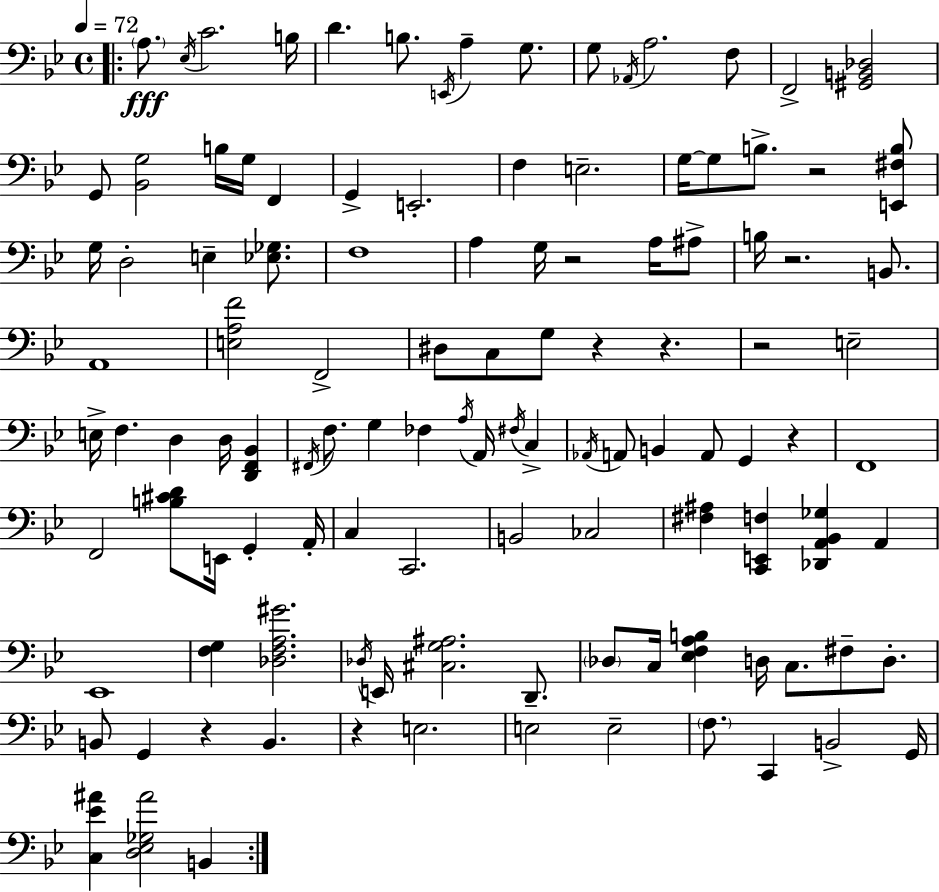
{
  \clef bass
  \time 4/4
  \defaultTimeSignature
  \key bes \major
  \tempo 4 = 72
  \repeat volta 2 { \bar ".|:" \parenthesize a8.\fff \acciaccatura { ees16 } c'2. b16 | d'4. b8. \acciaccatura { e,16 } a4-- g8. | g8 \acciaccatura { aes,16 } a2. f8 | f,2-> <gis, b, des>2 | \break g,8 <bes, g>2 b16 g16 f,4 | g,4-> e,2.-. | f4 e2.-- | g16~ g8 b8.-> r2 <e, fis b>8 | \break g16 d2-. e4-- <ees ges>8. | f1 | a4 g16 r2 a16 ais8-> | b16 r2. b,8. | \break a,1 | <e a f'>2 f,2-> | dis8 c8 g8 r4 r4. | r2 e2-- | \break e16-> f4. d4 d16 <d, f, bes,>4 | \acciaccatura { fis,16 } f8. g4 fes4 \acciaccatura { a16 } a,16 \acciaccatura { fis16 } c4-> | \acciaccatura { aes,16 } a,8 b,4 a,8 g,4 r4 | f,1 | \break f,2 <b cis' d'>8 e,16 g,4-. a,16-. | c4 c,2. | b,2 ces2 | <fis ais>4 <c, e, f>4 <des, a, bes, ges>4 a,4 | \break ees,1 | <f g>4 <des f a gis'>2. | \acciaccatura { des16 } e,16 <cis g ais>2. d,8.-- | \parenthesize des8 c16 <ees f a b>4 d16 c8. fis8-- d8.-. | \break b,8 g,4 r4 b,4. | r4 e2. | e2 e2-- | \parenthesize f8. c,4 b,2-> g,16 | \break <c ees' ais'>4 <d ees ges ais'>2 b,4 | }
}